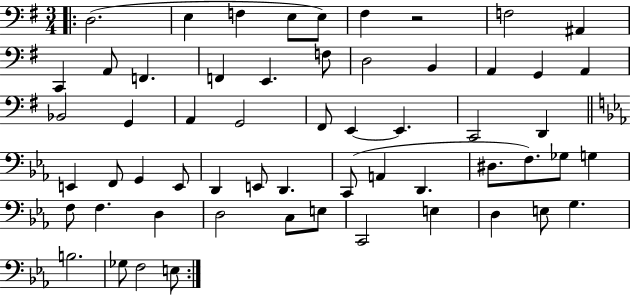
X:1
T:
M:3/4
L:1/8
K:G clef=bass
|: (D,6 | E,2 =F,2 E, E,) | F,2 z4 | =F,4 ^A,,2 |
C,,2 A,, =F,,3 | =F,,2 E,,3 =F, | D,4 B,,2 | A,,2 G,,2 A,,2 |
_B,,4 G,,2 | A,,2 G,,4 | F,, E,,2- E,,3 | C,,4 D,,2 ||
K:Cm clef=bass
=E,,2 F,, G,,2 =E,, | D,,2 =E,, D,,3 | (C,, =A,,2 D,,3 | ^D,3/2 F,3/2) _G, =G,2 |
F, F,3 D,2 | D,4 C, =E, | C,,4 =E,2 | D,2 =E, G,3 |
=B,6 | _G, F,4 =E, :|